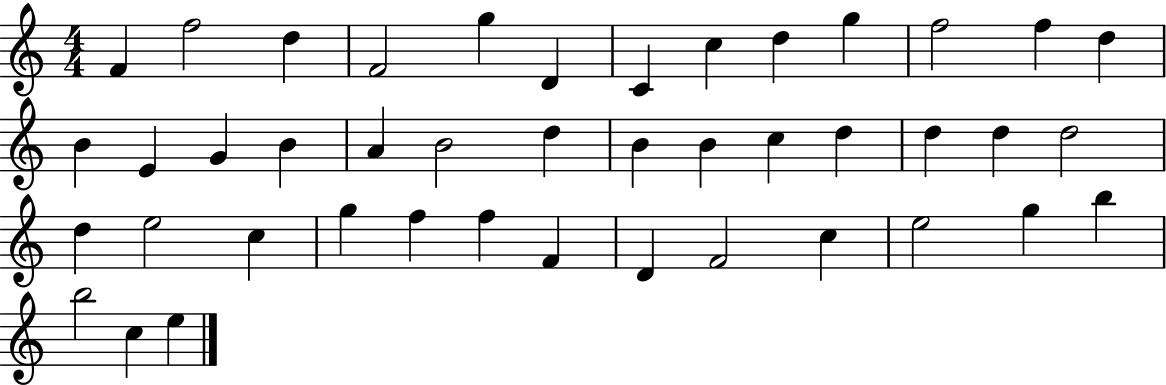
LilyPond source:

{
  \clef treble
  \numericTimeSignature
  \time 4/4
  \key c \major
  f'4 f''2 d''4 | f'2 g''4 d'4 | c'4 c''4 d''4 g''4 | f''2 f''4 d''4 | \break b'4 e'4 g'4 b'4 | a'4 b'2 d''4 | b'4 b'4 c''4 d''4 | d''4 d''4 d''2 | \break d''4 e''2 c''4 | g''4 f''4 f''4 f'4 | d'4 f'2 c''4 | e''2 g''4 b''4 | \break b''2 c''4 e''4 | \bar "|."
}